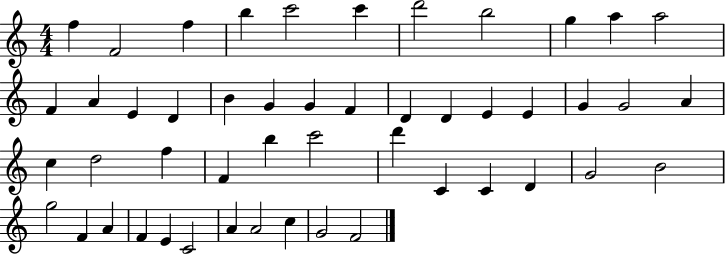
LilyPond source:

{
  \clef treble
  \numericTimeSignature
  \time 4/4
  \key c \major
  f''4 f'2 f''4 | b''4 c'''2 c'''4 | d'''2 b''2 | g''4 a''4 a''2 | \break f'4 a'4 e'4 d'4 | b'4 g'4 g'4 f'4 | d'4 d'4 e'4 e'4 | g'4 g'2 a'4 | \break c''4 d''2 f''4 | f'4 b''4 c'''2 | d'''4 c'4 c'4 d'4 | g'2 b'2 | \break g''2 f'4 a'4 | f'4 e'4 c'2 | a'4 a'2 c''4 | g'2 f'2 | \break \bar "|."
}